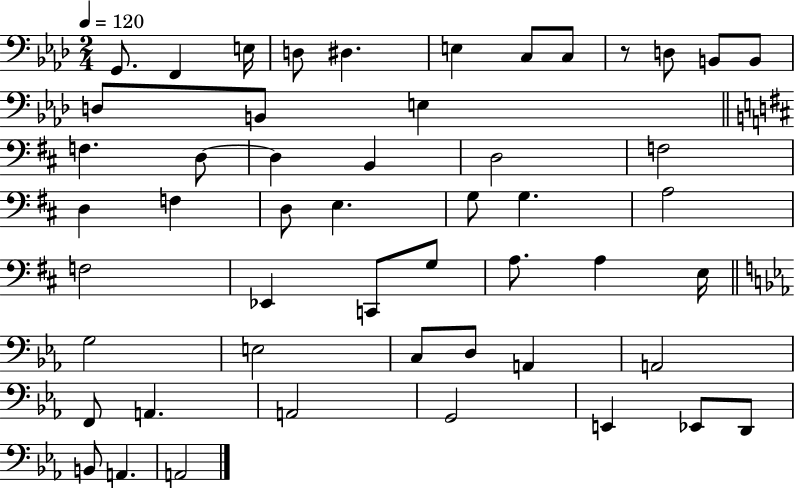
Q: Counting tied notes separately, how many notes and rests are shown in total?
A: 51